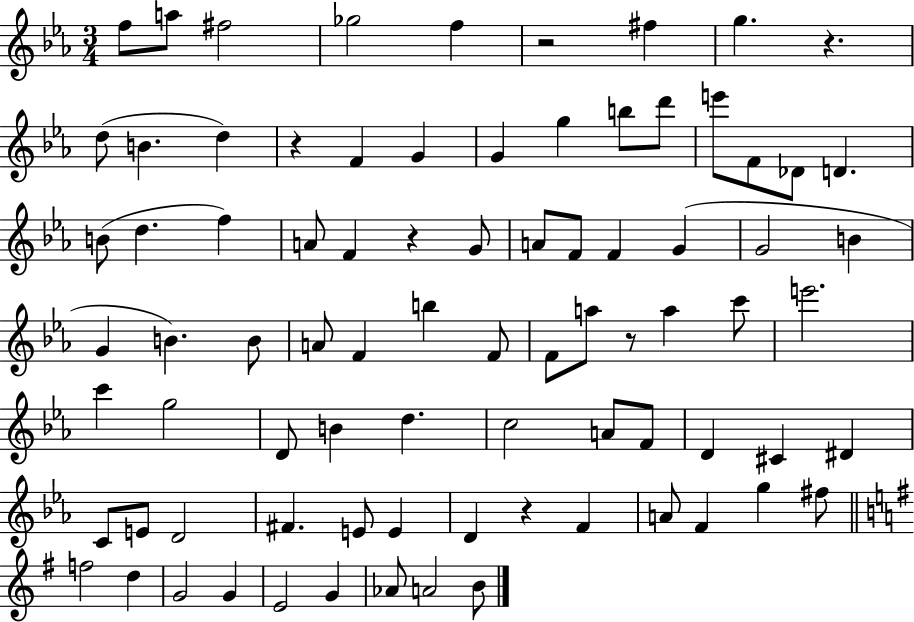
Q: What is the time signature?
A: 3/4